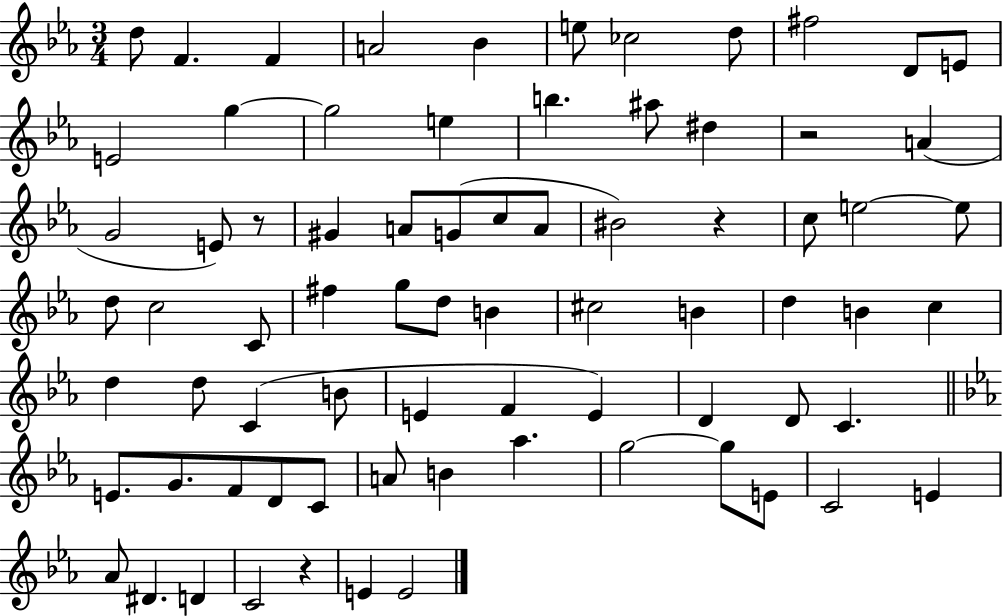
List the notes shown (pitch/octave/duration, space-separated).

D5/e F4/q. F4/q A4/h Bb4/q E5/e Cb5/h D5/e F#5/h D4/e E4/e E4/h G5/q G5/h E5/q B5/q. A#5/e D#5/q R/h A4/q G4/h E4/e R/e G#4/q A4/e G4/e C5/e A4/e B#4/h R/q C5/e E5/h E5/e D5/e C5/h C4/e F#5/q G5/e D5/e B4/q C#5/h B4/q D5/q B4/q C5/q D5/q D5/e C4/q B4/e E4/q F4/q E4/q D4/q D4/e C4/q. E4/e. G4/e. F4/e D4/e C4/e A4/e B4/q Ab5/q. G5/h G5/e E4/e C4/h E4/q Ab4/e D#4/q. D4/q C4/h R/q E4/q E4/h